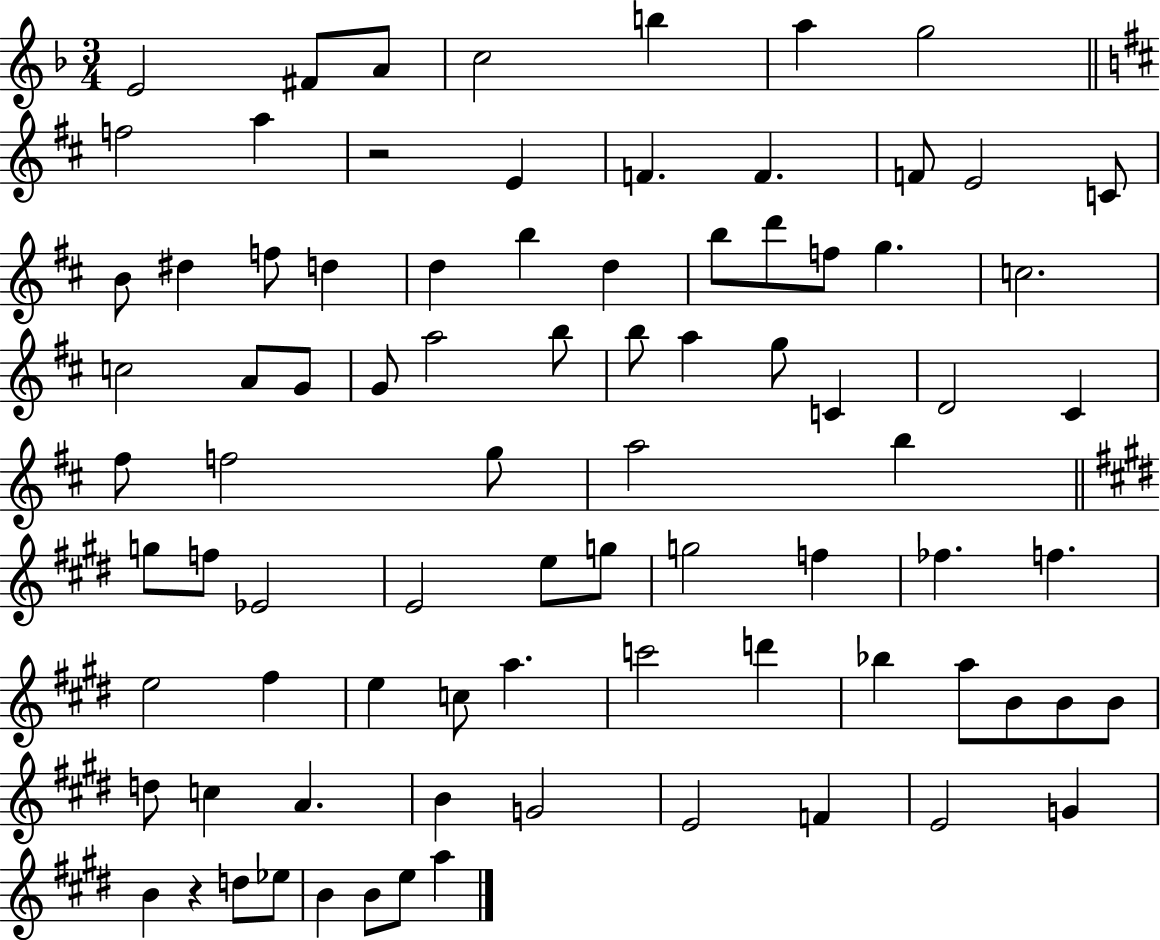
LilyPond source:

{
  \clef treble
  \numericTimeSignature
  \time 3/4
  \key f \major
  e'2 fis'8 a'8 | c''2 b''4 | a''4 g''2 | \bar "||" \break \key d \major f''2 a''4 | r2 e'4 | f'4. f'4. | f'8 e'2 c'8 | \break b'8 dis''4 f''8 d''4 | d''4 b''4 d''4 | b''8 d'''8 f''8 g''4. | c''2. | \break c''2 a'8 g'8 | g'8 a''2 b''8 | b''8 a''4 g''8 c'4 | d'2 cis'4 | \break fis''8 f''2 g''8 | a''2 b''4 | \bar "||" \break \key e \major g''8 f''8 ees'2 | e'2 e''8 g''8 | g''2 f''4 | fes''4. f''4. | \break e''2 fis''4 | e''4 c''8 a''4. | c'''2 d'''4 | bes''4 a''8 b'8 b'8 b'8 | \break d''8 c''4 a'4. | b'4 g'2 | e'2 f'4 | e'2 g'4 | \break b'4 r4 d''8 ees''8 | b'4 b'8 e''8 a''4 | \bar "|."
}